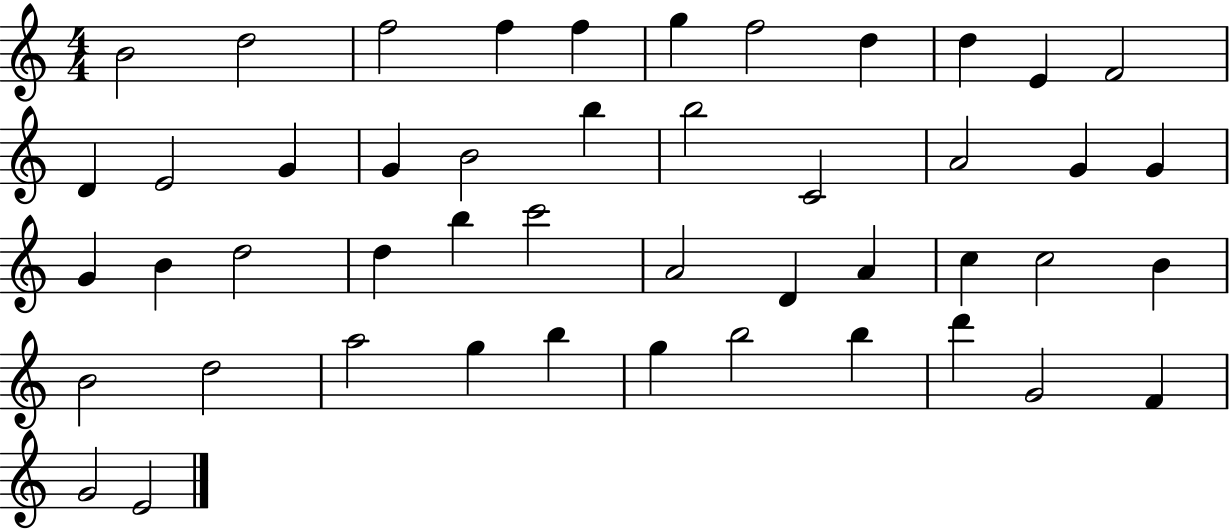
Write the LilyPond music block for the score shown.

{
  \clef treble
  \numericTimeSignature
  \time 4/4
  \key c \major
  b'2 d''2 | f''2 f''4 f''4 | g''4 f''2 d''4 | d''4 e'4 f'2 | \break d'4 e'2 g'4 | g'4 b'2 b''4 | b''2 c'2 | a'2 g'4 g'4 | \break g'4 b'4 d''2 | d''4 b''4 c'''2 | a'2 d'4 a'4 | c''4 c''2 b'4 | \break b'2 d''2 | a''2 g''4 b''4 | g''4 b''2 b''4 | d'''4 g'2 f'4 | \break g'2 e'2 | \bar "|."
}